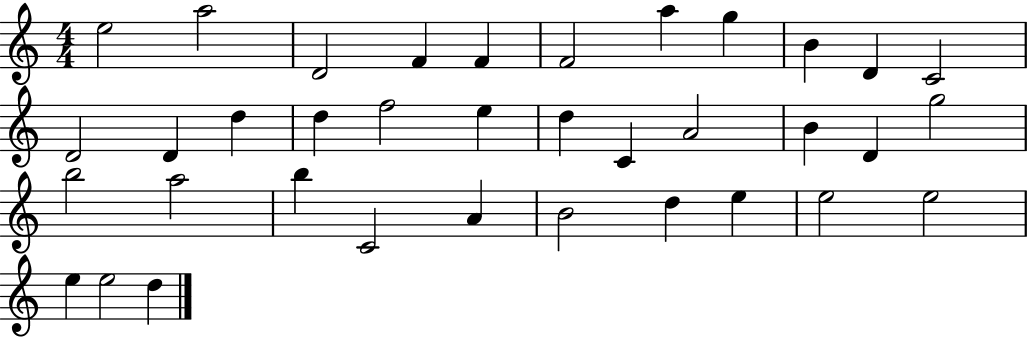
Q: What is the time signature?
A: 4/4